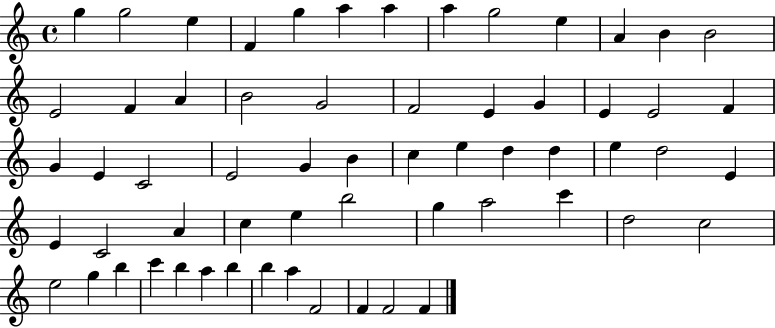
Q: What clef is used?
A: treble